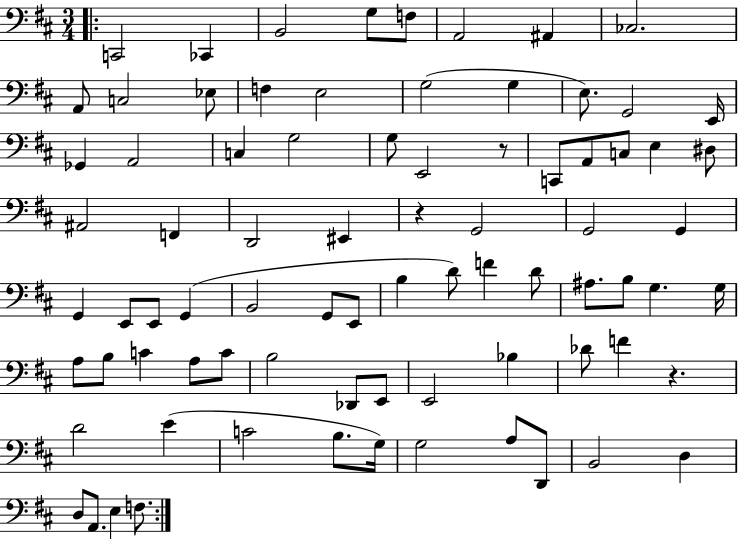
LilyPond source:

{
  \clef bass
  \numericTimeSignature
  \time 3/4
  \key d \major
  \repeat volta 2 { \bar ".|:" c,2 ces,4 | b,2 g8 f8 | a,2 ais,4 | ces2. | \break a,8 c2 ees8 | f4 e2 | g2( g4 | e8.) g,2 e,16 | \break ges,4 a,2 | c4 g2 | g8 e,2 r8 | c,8 a,8 c8 e4 dis8 | \break ais,2 f,4 | d,2 eis,4 | r4 g,2 | g,2 g,4 | \break g,4 e,8 e,8 g,4( | b,2 g,8 e,8 | b4 d'8) f'4 d'8 | ais8. b8 g4. g16 | \break a8 b8 c'4 a8 c'8 | b2 des,8 e,8 | e,2 bes4 | des'8 f'4 r4. | \break d'2 e'4( | c'2 b8. g16) | g2 a8 d,8 | b,2 d4 | \break d8 a,8. e4 f8. | }
}